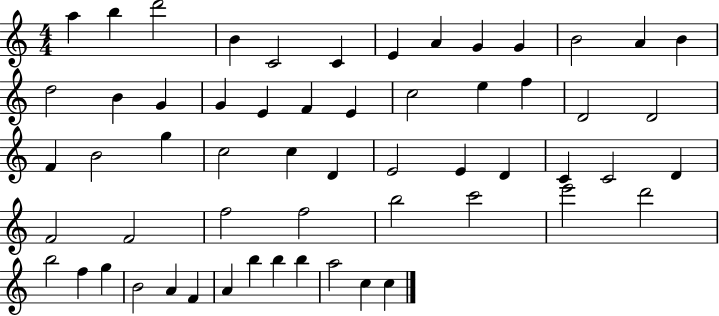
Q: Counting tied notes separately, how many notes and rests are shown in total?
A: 58